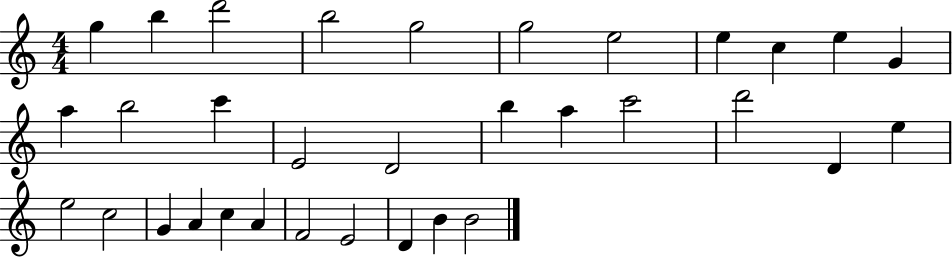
G5/q B5/q D6/h B5/h G5/h G5/h E5/h E5/q C5/q E5/q G4/q A5/q B5/h C6/q E4/h D4/h B5/q A5/q C6/h D6/h D4/q E5/q E5/h C5/h G4/q A4/q C5/q A4/q F4/h E4/h D4/q B4/q B4/h